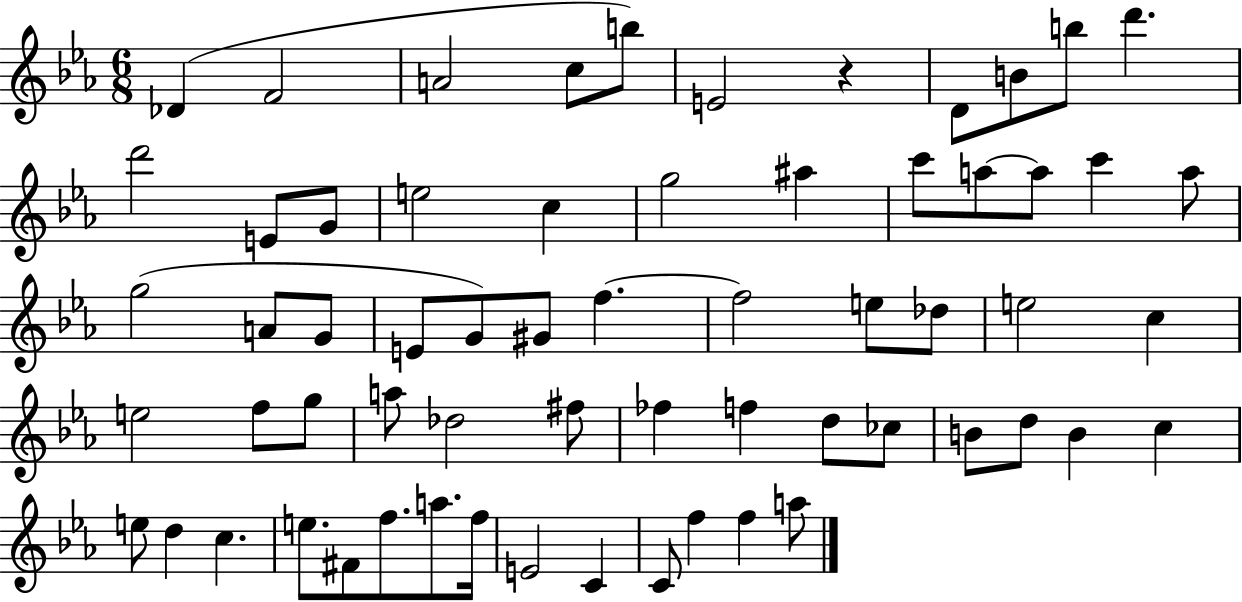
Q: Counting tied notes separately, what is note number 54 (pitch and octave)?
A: F5